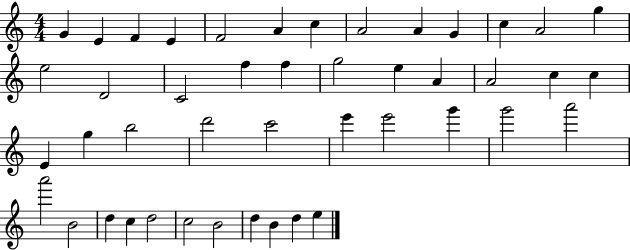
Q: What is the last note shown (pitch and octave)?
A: E5